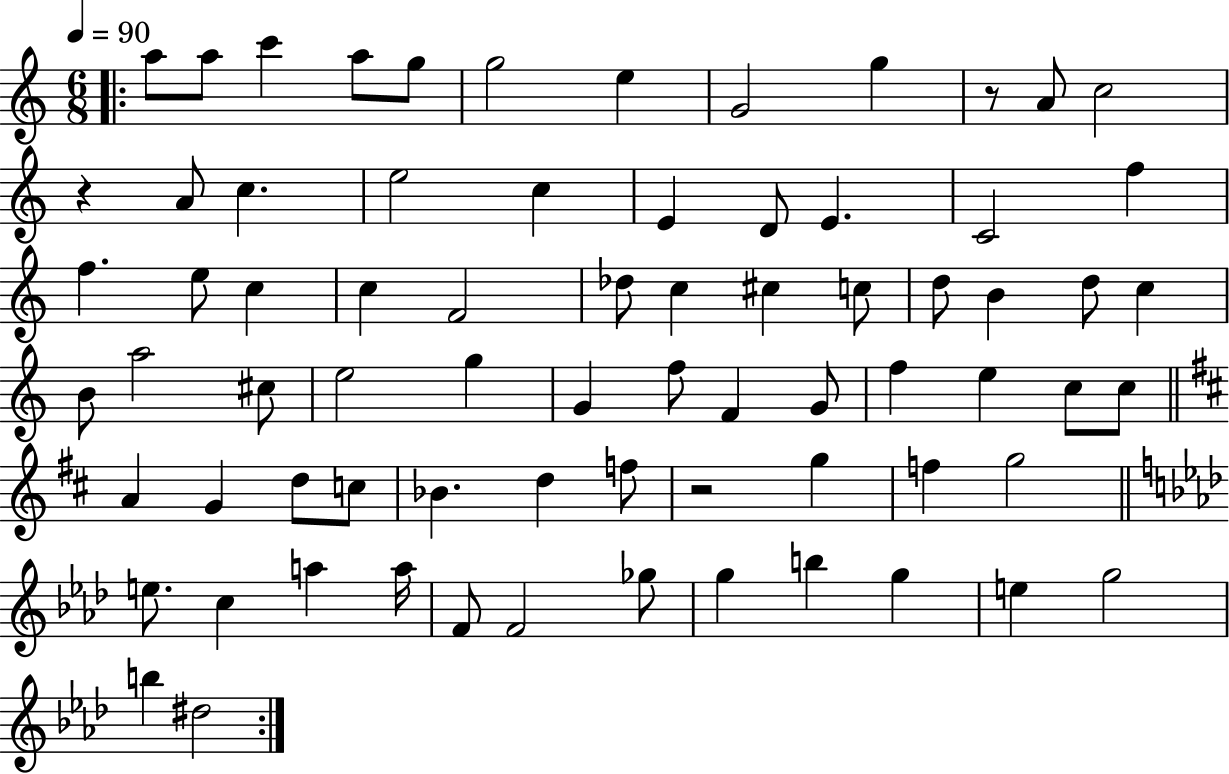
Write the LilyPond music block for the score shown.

{
  \clef treble
  \numericTimeSignature
  \time 6/8
  \key c \major
  \tempo 4 = 90
  \repeat volta 2 { \bar ".|:" a''8 a''8 c'''4 a''8 g''8 | g''2 e''4 | g'2 g''4 | r8 a'8 c''2 | \break r4 a'8 c''4. | e''2 c''4 | e'4 d'8 e'4. | c'2 f''4 | \break f''4. e''8 c''4 | c''4 f'2 | des''8 c''4 cis''4 c''8 | d''8 b'4 d''8 c''4 | \break b'8 a''2 cis''8 | e''2 g''4 | g'4 f''8 f'4 g'8 | f''4 e''4 c''8 c''8 | \break \bar "||" \break \key b \minor a'4 g'4 d''8 c''8 | bes'4. d''4 f''8 | r2 g''4 | f''4 g''2 | \break \bar "||" \break \key f \minor e''8. c''4 a''4 a''16 | f'8 f'2 ges''8 | g''4 b''4 g''4 | e''4 g''2 | \break b''4 dis''2 | }
}